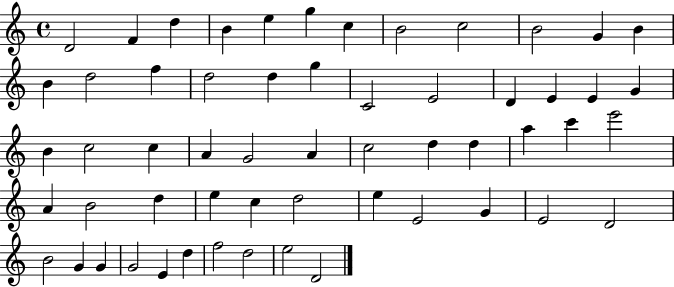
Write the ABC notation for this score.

X:1
T:
M:C
L:1/8
K:C
D4 F2 d2 | B2 e2 g2 c2 | B4 c4 | B4 G2 B2 |
B2 d4 f2 | d4 d2 g2 | C4 E4 | D2 E2 E2 G2 |
B2 c4 c2 | A2 G4 A2 | c4 d2 d2 | a2 c'2 e'4 |
A2 B4 d2 | e2 c2 d4 | e2 E4 G2 | E4 D4 |
B4 G2 G2 | G4 E2 d2 | f4 d4 | e4 D4 |]